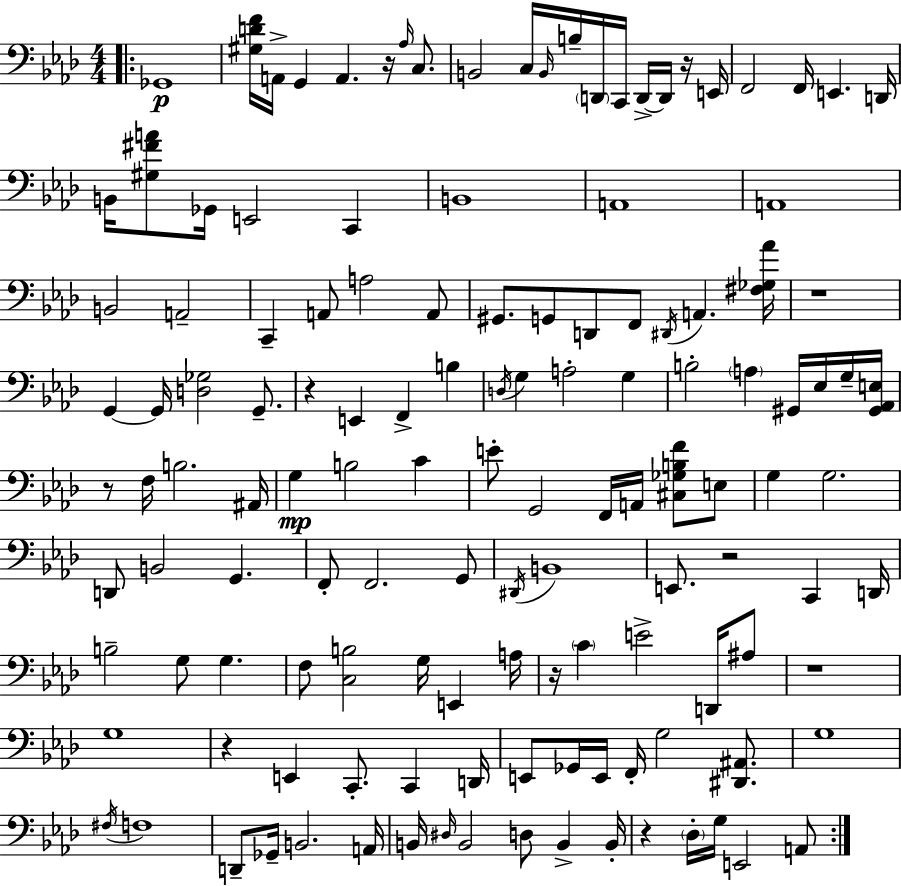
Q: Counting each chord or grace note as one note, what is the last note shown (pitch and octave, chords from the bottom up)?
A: A2